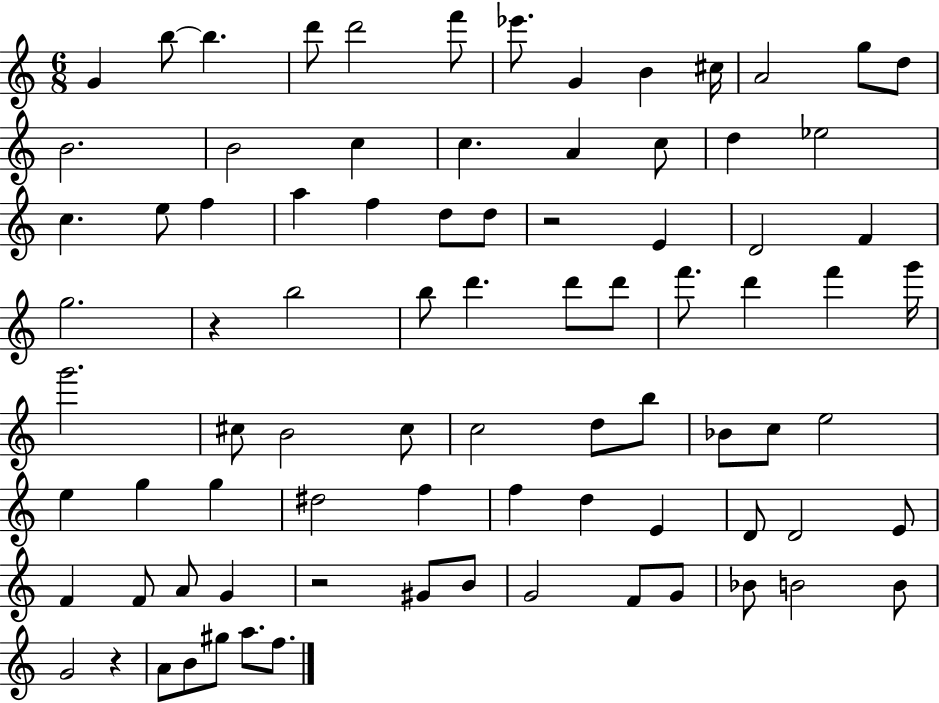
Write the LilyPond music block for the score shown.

{
  \clef treble
  \numericTimeSignature
  \time 6/8
  \key c \major
  g'4 b''8~ b''4. | d'''8 d'''2 f'''8 | ees'''8. g'4 b'4 cis''16 | a'2 g''8 d''8 | \break b'2. | b'2 c''4 | c''4. a'4 c''8 | d''4 ees''2 | \break c''4. e''8 f''4 | a''4 f''4 d''8 d''8 | r2 e'4 | d'2 f'4 | \break g''2. | r4 b''2 | b''8 d'''4. d'''8 d'''8 | f'''8. d'''4 f'''4 g'''16 | \break g'''2. | cis''8 b'2 cis''8 | c''2 d''8 b''8 | bes'8 c''8 e''2 | \break e''4 g''4 g''4 | dis''2 f''4 | f''4 d''4 e'4 | d'8 d'2 e'8 | \break f'4 f'8 a'8 g'4 | r2 gis'8 b'8 | g'2 f'8 g'8 | bes'8 b'2 b'8 | \break g'2 r4 | a'8 b'8 gis''8 a''8. f''8. | \bar "|."
}